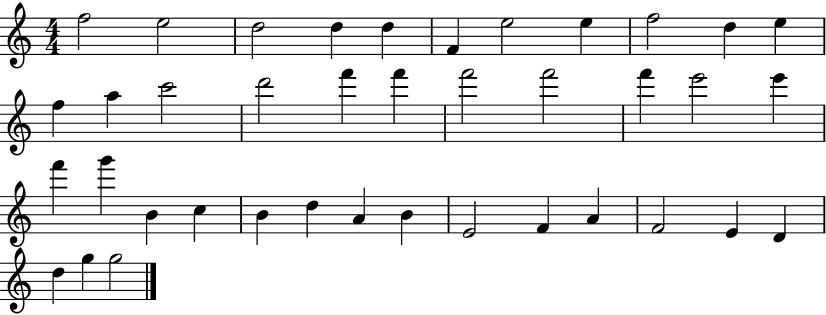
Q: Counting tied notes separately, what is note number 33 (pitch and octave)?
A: A4